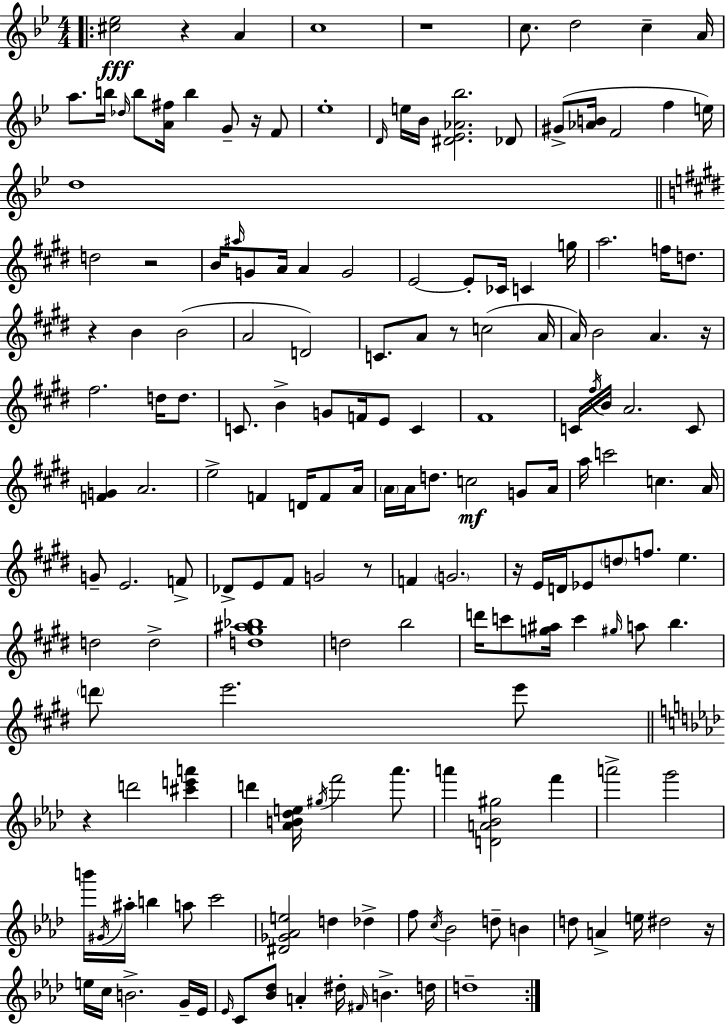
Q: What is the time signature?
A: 4/4